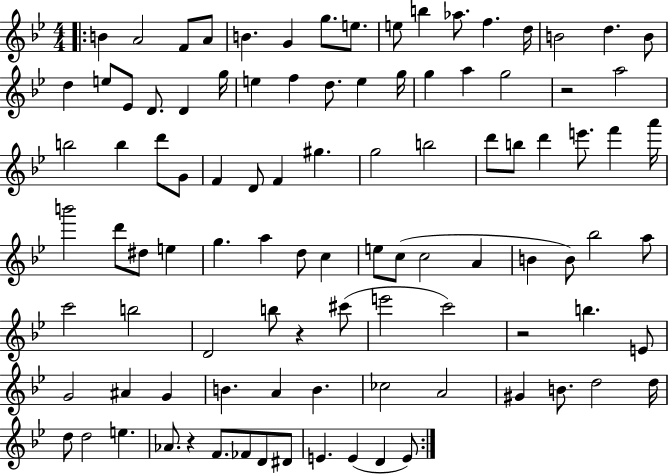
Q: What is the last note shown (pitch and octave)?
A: E4